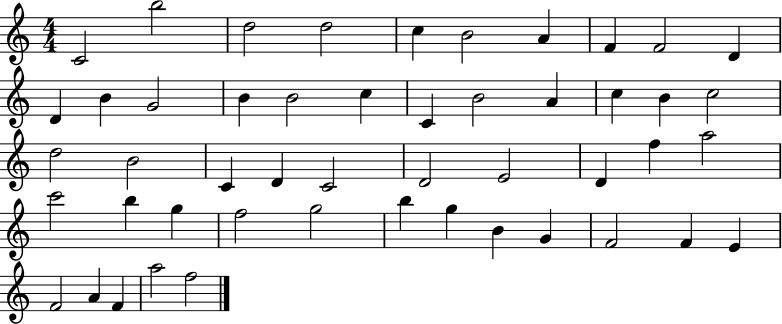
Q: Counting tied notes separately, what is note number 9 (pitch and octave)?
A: F4